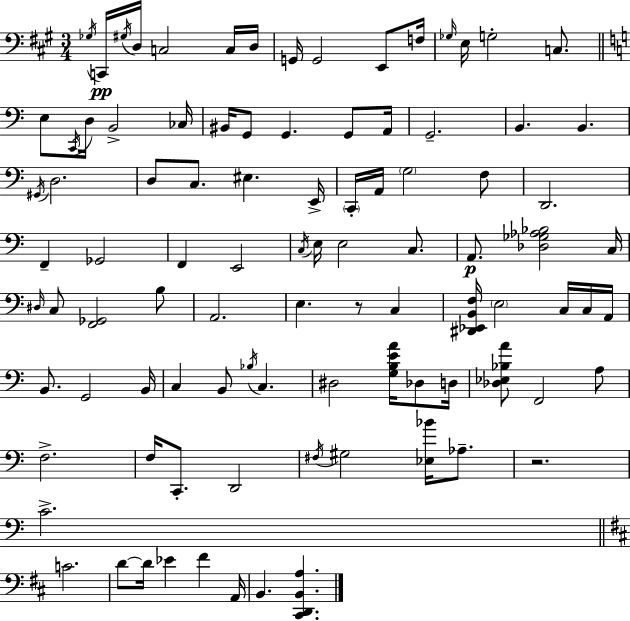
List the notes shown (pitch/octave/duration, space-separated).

{Gb3/s} C2/s {G#3/s} D3/s C3/h C3/s D3/s G2/s G2/h E2/e F3/s {Gb3/s} E3/s G3/h C3/e. E3/e {C2/s} D3/s B2/h Cb3/s B#2/s G2/e G2/q. G2/e A2/s G2/h. B2/q. B2/q. {G#2/s} D3/h. D3/e C3/e. E#3/q. E2/s C2/s A2/s G3/h F3/e D2/h. F2/q Gb2/h F2/q E2/h {C3/s} E3/s E3/h C3/e. A2/e. [Db3,Gb3,Ab3,Bb3]/h C3/s {D#3/s} C3/e [F2,Gb2]/h B3/e A2/h. E3/q. R/e C3/q [D#2,Eb2,B2,F3]/s E3/h C3/s C3/s A2/s B2/e. G2/h B2/s C3/q B2/e {Bb3/s} C3/q. D#3/h [G3,B3,E4,A4]/s Db3/e D3/s [Db3,Eb3,Bb3,A4]/e F2/h A3/e F3/h. F3/s C2/e. D2/h {F#3/s} G#3/h [Eb3,Bb4]/s Ab3/e. R/h. C4/h. C4/h. D4/e D4/s Eb4/q F#4/q A2/s B2/q. [C#2,D2,B2,A3]/q.